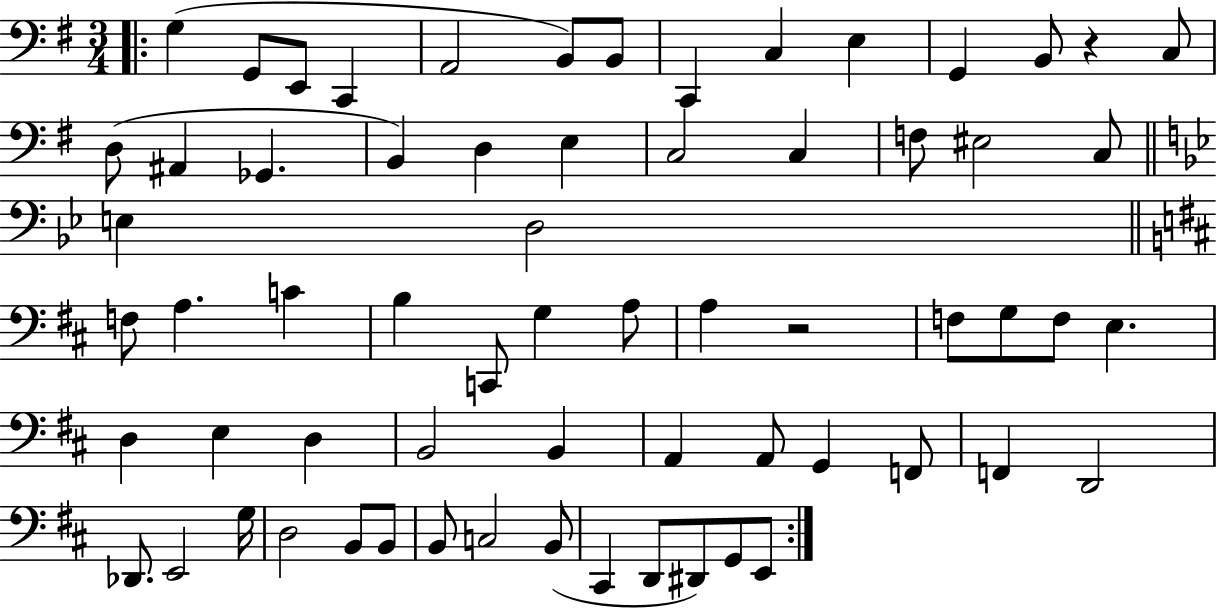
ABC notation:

X:1
T:
M:3/4
L:1/8
K:G clef=bass
|: (G,2 G,, E,, C,,2 | A,,4 B,,) B,, | C,,2 C,2 E,2 | G,,2 B,, z2 C, |
(D, ^A,,2 _G,,3 | B,,2) D,2 E,2 | C,4 C,2 | =F, ^E,4 C, ||
K:Bb clef=bass
=E,2 D,4 ||
K:D clef=bass
=F, A,3 =C2 | B,2 =C,, G,2 A, | A,2 z4 | =F, G, =F, E,3 |
D,2 E,2 D,2 | B,,4 B,,2 | A,,2 A,, G,,2 =F,, | =F,,2 D,,4 |
_D,,3/2 E,,4 G,/2 | D,4 B,, B,, | B,, =C,4 (B,, | C,,2 D,, ^D,,) G,, E,, :|